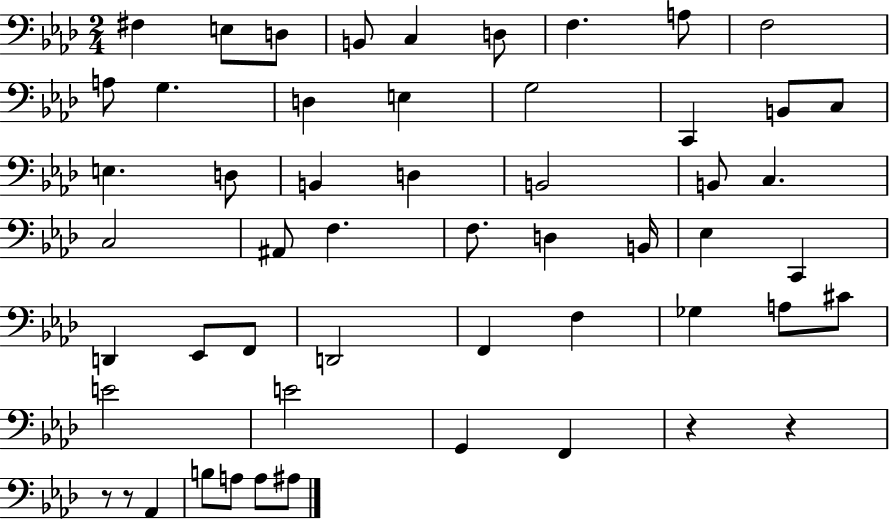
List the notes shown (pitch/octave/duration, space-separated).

F#3/q E3/e D3/e B2/e C3/q D3/e F3/q. A3/e F3/h A3/e G3/q. D3/q E3/q G3/h C2/q B2/e C3/e E3/q. D3/e B2/q D3/q B2/h B2/e C3/q. C3/h A#2/e F3/q. F3/e. D3/q B2/s Eb3/q C2/q D2/q Eb2/e F2/e D2/h F2/q F3/q Gb3/q A3/e C#4/e E4/h E4/h G2/q F2/q R/q R/q R/e R/e Ab2/q B3/e A3/e A3/e A#3/e